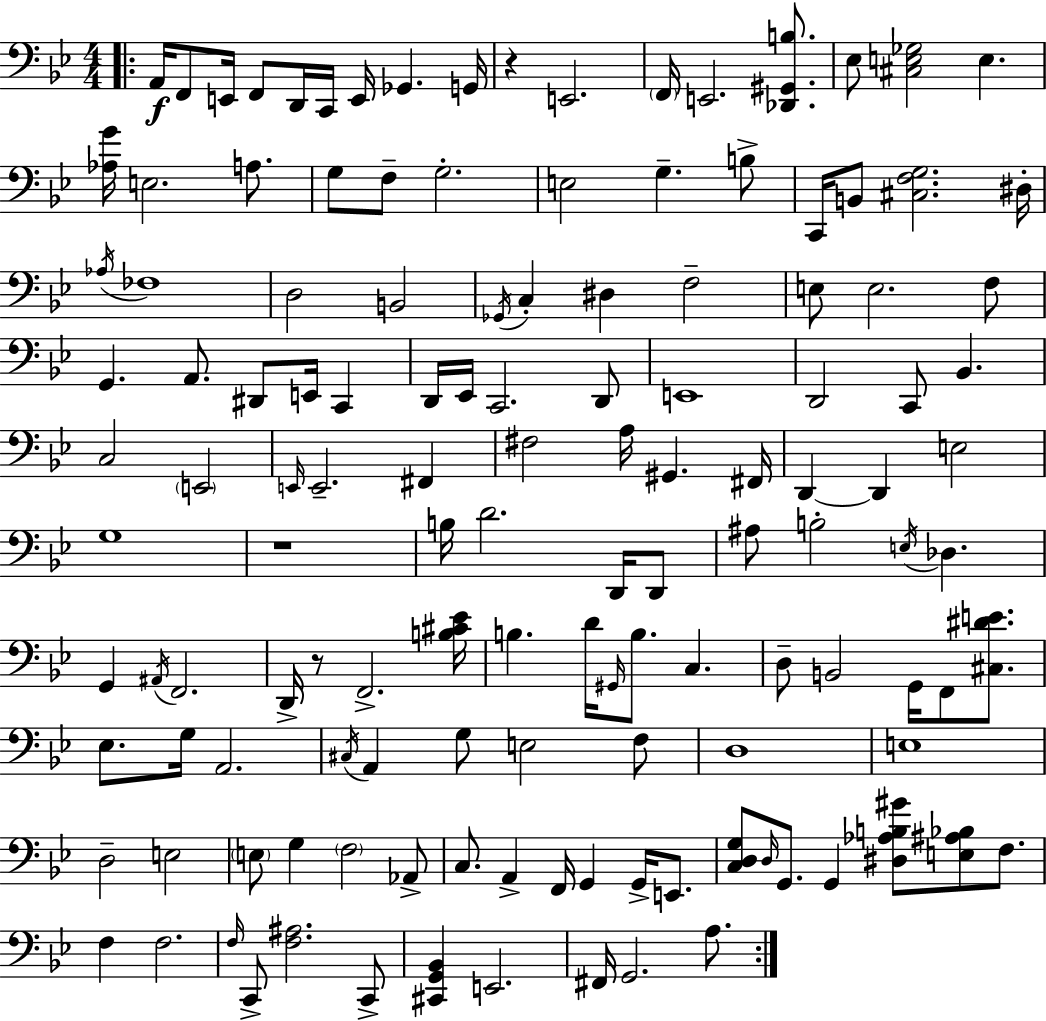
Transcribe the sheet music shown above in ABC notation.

X:1
T:
M:4/4
L:1/8
K:Bb clef=bass
|: !f!A,,/2 F,, =E,,/2 F,, D,,/2 C,,/2 =E,,/2 _G,,3 =G,,/2 | z2 =E,,6 | F,,/2 =E,,6 [_D,,^G,,=B,]3/2 | E, [^C,=E,_G,]4 =E,3 |
[_A,G]/2 =E,6 =A,3/2 | G, !tenuto!F, .G,6 | =E,4 !tenuto!G,3 !accent!=B, | C,,/2 =B,, [^C,F,G,]6 .^D,/2 |
{/_A,/2} _F,8 | D,4 =B,,4 | {/_G,,/2} .C,2 ^D,2 !tenuto!F,4 | =E, =E,6 F, |
G,,3 A,,3/2 ^D,, =E,,/2 C,,2 | D,,/2 E,,/2 C,,6 D,, | =E,,8 | D,,4 C,, B,,3 |
C,4 =E,,4 | {=E,,/2} !tenuto!=E,,6 ^F,,2 | ^F,4 A,/2 ^G,,3 ^F,,/2 | D,,2- D,,2 =E,4 |
G,8 | z8 | =B,/2 D6 D,,/2 D,, | ^A, .=B,4 {/=E,/2} _D,3 |
G,,2 {/^A,,/2} F,,6 | !accent!D,,/2 z !accent!F,,6 [=B,^CE]/2 | =B,3 D/2 {^G,,/2} =B,3/2 C,3 | !tenuto!D, =B,,4 G,,/2 F,, [^C,^D=E]3/2 |
E,3/2 G,/2 A,,6 | {/^C,/2} A,,2 G, =E,4 F, | D,8 | =E,8 |
!tenuto!D,4 =E,4 | =E, G,2 F,4 !accent!_A,, | C,3/2 !accent!A,,2 F,,/2 G,,2 !accent!G,,/2 =E,,3/2 | [C,D,G,] {D,/2} G,,3/2 G,,2 [^D,_A,=B,^G] [=E,^A,_B,] F,3/2 |
F,2 F,6 | {F,/2} !accent!C,, [F,^A,]6 !accent!C,, | [^C,,G,,B,,]2 =E,,6 | ^F,,/2 G,,6 A,3/2 :|